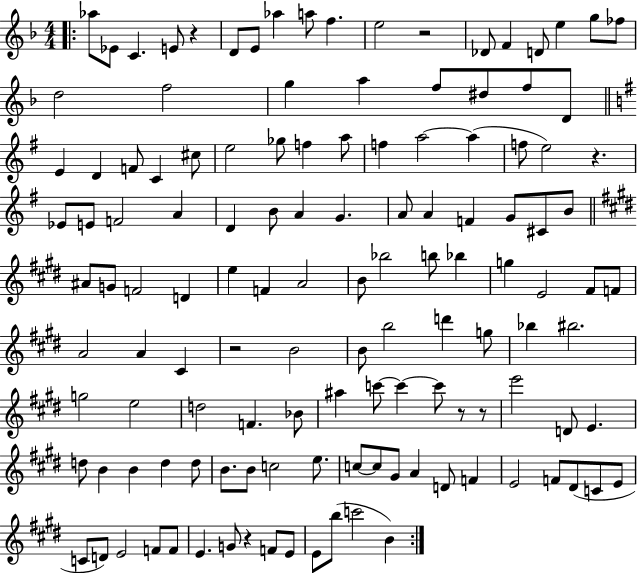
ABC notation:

X:1
T:
M:4/4
L:1/8
K:F
|: _a _E C3 =E z2 | D E _a2 =a f3 | e4 z4 | _D F2 =D e2 g _f |
d4 f4 | g2 a2 f ^d f =D ||
K:G
E2 D2 =F C2 ^c | e4 _g =f2 a | =f2 a4- (a2 | =f e4) z3 |
_E =E =F4 A2 | D2 B A2 G3 | A A2 =F2 G ^C B ||
K:E
^A =G =F4 =D2 | e2 =F2 A4 | B _b4 =b _b2 | =g2 E4 F =F |
A4 A2 C2 | z4 B4 | B b4 =d'2 =g | _b2 ^b6 |
=g4 e4 | =d4 =F3 _B | ^a2 =c'- =c'2- =c' z z | e'4 =D E3 |
=d B2 B2 =d2 =d | B3/2 B =c4 e3/2 | =c- =c G A2 =D =F2 | E4 =F (D =C E |
=C =D) E4 =F =F | E3 =G z2 =F E | E (b =c'4 B2) :|